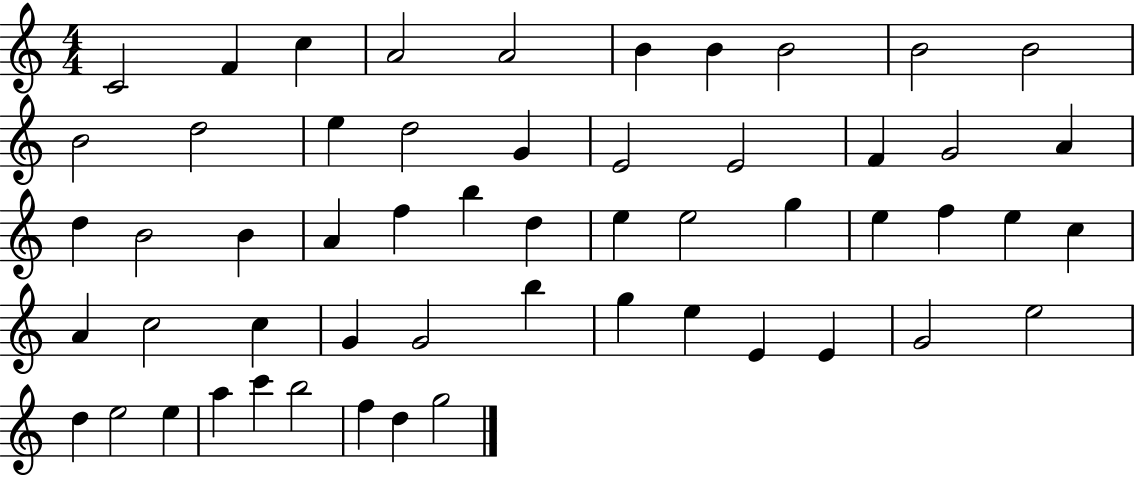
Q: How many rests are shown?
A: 0